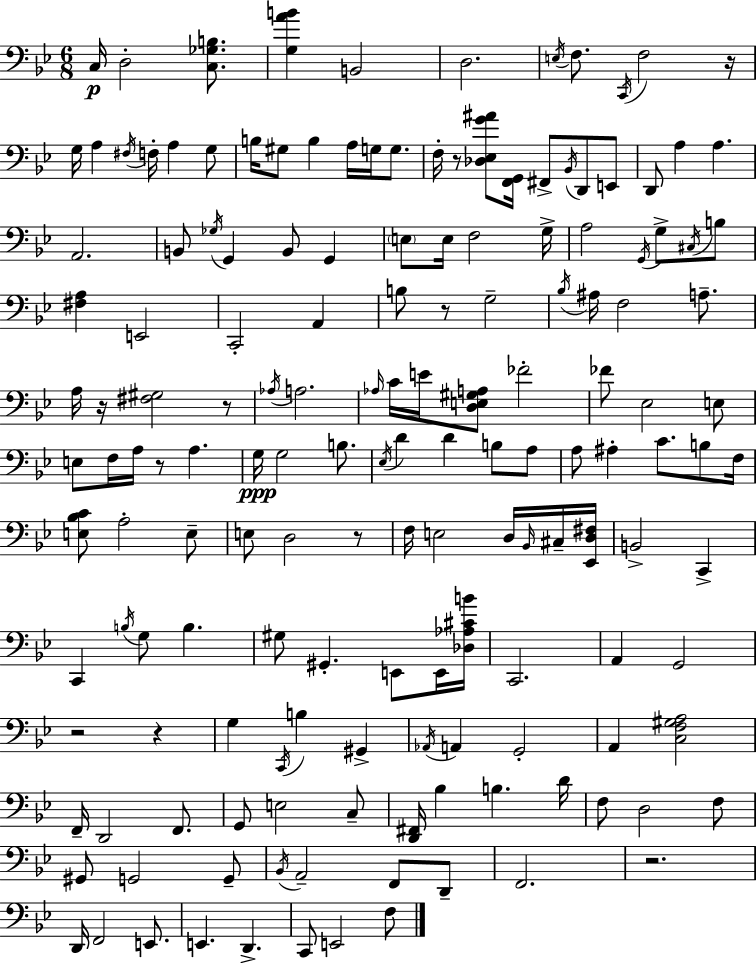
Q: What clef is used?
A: bass